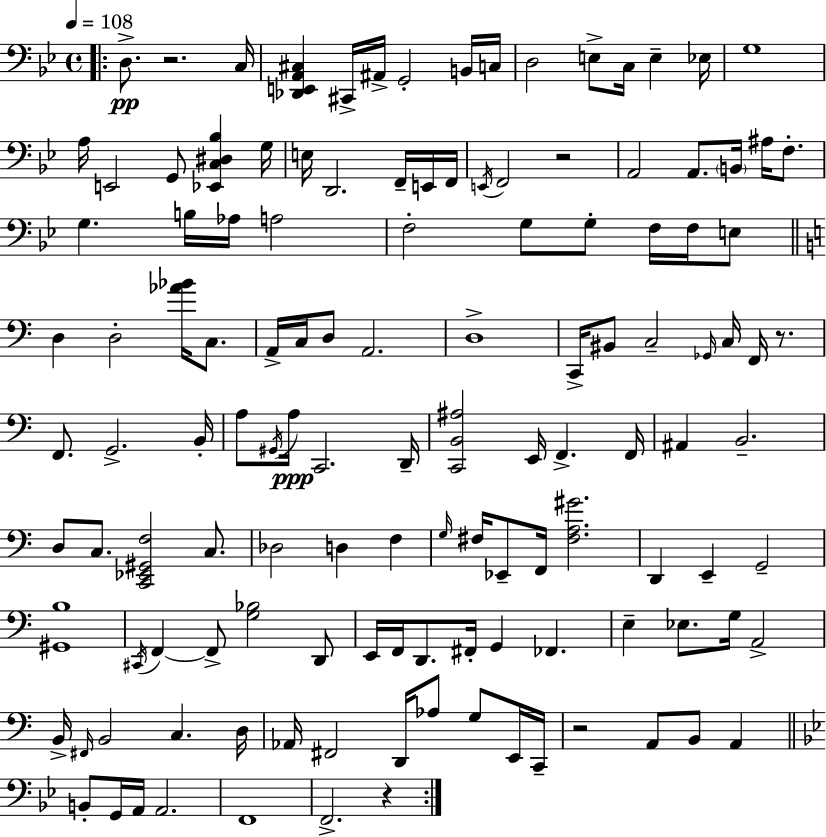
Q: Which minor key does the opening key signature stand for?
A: G minor